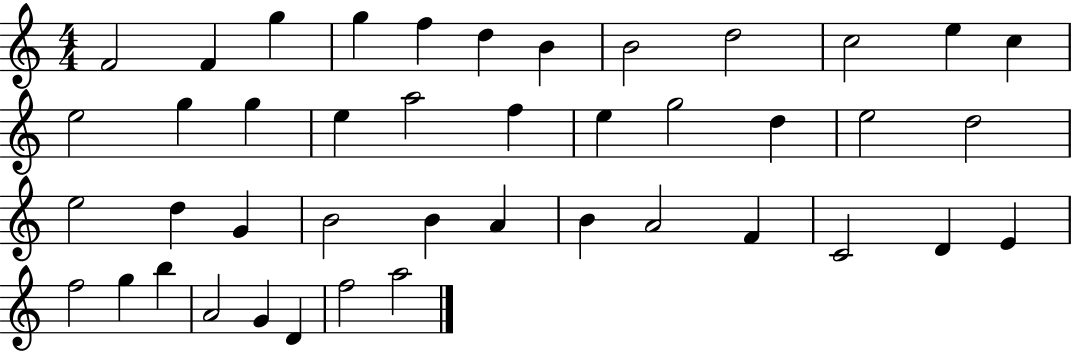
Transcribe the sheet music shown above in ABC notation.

X:1
T:
M:4/4
L:1/8
K:C
F4 F2 g2 | g2 f2 d2 B2 | B4 d4 | c4 e2 c2 |
e4 g2 g2 | e2 a4 f2 | e2 g4 d2 | e4 d4 |
e4 d2 G2 | B4 B2 A2 | B2 A4 F2 | C4 D2 E2 |
f4 g2 b2 | A4 G2 D2 | f4 a4 |]